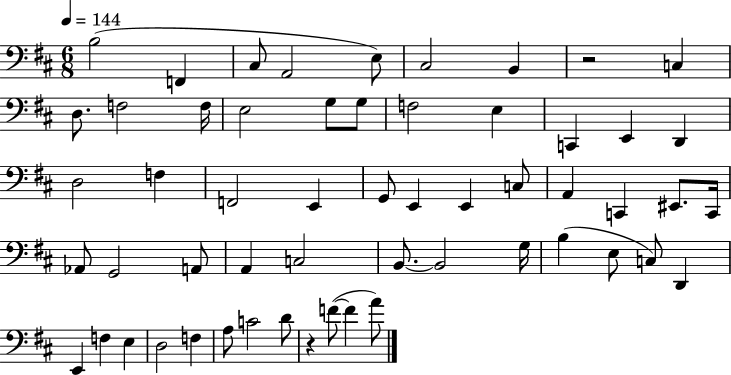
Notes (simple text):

B3/h F2/q C#3/e A2/h E3/e C#3/h B2/q R/h C3/q D3/e. F3/h F3/s E3/h G3/e G3/e F3/h E3/q C2/q E2/q D2/q D3/h F3/q F2/h E2/q G2/e E2/q E2/q C3/e A2/q C2/q E#2/e. C2/s Ab2/e G2/h A2/e A2/q C3/h B2/e. B2/h G3/s B3/q E3/e C3/e D2/q E2/q F3/q E3/q D3/h F3/q A3/e C4/h D4/e R/q F4/e F4/q A4/e